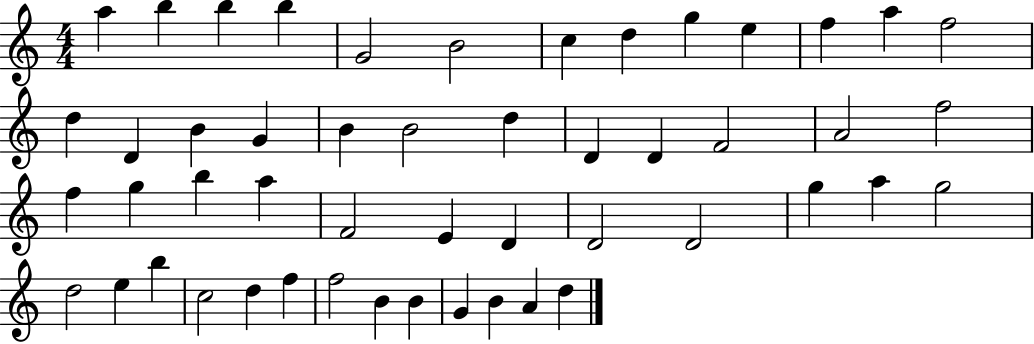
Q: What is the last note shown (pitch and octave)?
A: D5